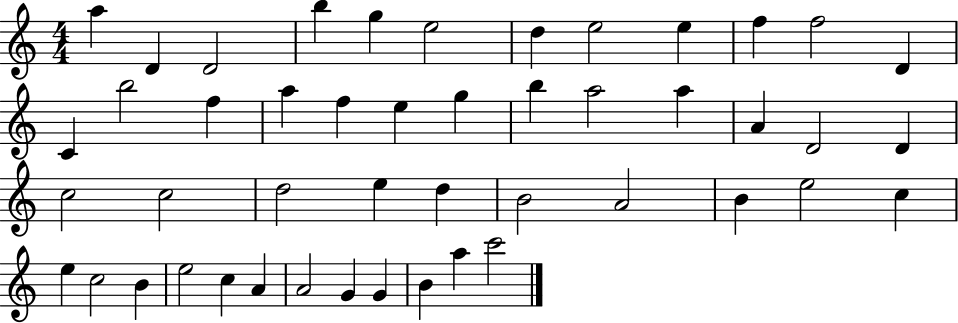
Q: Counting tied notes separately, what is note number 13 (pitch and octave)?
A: C4